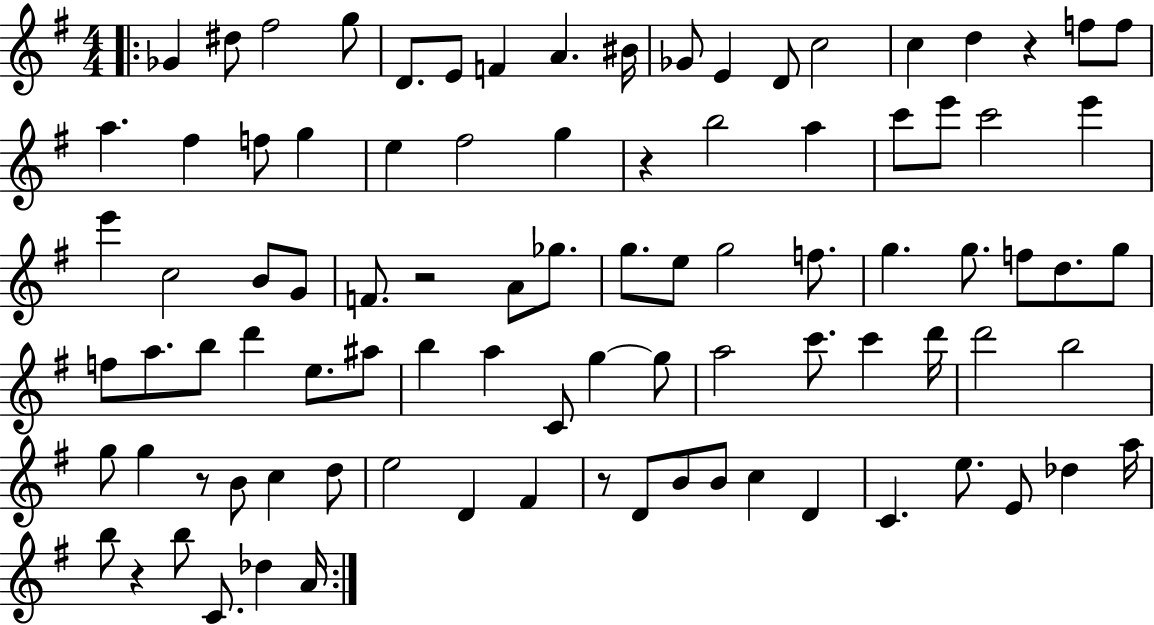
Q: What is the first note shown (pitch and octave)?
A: Gb4